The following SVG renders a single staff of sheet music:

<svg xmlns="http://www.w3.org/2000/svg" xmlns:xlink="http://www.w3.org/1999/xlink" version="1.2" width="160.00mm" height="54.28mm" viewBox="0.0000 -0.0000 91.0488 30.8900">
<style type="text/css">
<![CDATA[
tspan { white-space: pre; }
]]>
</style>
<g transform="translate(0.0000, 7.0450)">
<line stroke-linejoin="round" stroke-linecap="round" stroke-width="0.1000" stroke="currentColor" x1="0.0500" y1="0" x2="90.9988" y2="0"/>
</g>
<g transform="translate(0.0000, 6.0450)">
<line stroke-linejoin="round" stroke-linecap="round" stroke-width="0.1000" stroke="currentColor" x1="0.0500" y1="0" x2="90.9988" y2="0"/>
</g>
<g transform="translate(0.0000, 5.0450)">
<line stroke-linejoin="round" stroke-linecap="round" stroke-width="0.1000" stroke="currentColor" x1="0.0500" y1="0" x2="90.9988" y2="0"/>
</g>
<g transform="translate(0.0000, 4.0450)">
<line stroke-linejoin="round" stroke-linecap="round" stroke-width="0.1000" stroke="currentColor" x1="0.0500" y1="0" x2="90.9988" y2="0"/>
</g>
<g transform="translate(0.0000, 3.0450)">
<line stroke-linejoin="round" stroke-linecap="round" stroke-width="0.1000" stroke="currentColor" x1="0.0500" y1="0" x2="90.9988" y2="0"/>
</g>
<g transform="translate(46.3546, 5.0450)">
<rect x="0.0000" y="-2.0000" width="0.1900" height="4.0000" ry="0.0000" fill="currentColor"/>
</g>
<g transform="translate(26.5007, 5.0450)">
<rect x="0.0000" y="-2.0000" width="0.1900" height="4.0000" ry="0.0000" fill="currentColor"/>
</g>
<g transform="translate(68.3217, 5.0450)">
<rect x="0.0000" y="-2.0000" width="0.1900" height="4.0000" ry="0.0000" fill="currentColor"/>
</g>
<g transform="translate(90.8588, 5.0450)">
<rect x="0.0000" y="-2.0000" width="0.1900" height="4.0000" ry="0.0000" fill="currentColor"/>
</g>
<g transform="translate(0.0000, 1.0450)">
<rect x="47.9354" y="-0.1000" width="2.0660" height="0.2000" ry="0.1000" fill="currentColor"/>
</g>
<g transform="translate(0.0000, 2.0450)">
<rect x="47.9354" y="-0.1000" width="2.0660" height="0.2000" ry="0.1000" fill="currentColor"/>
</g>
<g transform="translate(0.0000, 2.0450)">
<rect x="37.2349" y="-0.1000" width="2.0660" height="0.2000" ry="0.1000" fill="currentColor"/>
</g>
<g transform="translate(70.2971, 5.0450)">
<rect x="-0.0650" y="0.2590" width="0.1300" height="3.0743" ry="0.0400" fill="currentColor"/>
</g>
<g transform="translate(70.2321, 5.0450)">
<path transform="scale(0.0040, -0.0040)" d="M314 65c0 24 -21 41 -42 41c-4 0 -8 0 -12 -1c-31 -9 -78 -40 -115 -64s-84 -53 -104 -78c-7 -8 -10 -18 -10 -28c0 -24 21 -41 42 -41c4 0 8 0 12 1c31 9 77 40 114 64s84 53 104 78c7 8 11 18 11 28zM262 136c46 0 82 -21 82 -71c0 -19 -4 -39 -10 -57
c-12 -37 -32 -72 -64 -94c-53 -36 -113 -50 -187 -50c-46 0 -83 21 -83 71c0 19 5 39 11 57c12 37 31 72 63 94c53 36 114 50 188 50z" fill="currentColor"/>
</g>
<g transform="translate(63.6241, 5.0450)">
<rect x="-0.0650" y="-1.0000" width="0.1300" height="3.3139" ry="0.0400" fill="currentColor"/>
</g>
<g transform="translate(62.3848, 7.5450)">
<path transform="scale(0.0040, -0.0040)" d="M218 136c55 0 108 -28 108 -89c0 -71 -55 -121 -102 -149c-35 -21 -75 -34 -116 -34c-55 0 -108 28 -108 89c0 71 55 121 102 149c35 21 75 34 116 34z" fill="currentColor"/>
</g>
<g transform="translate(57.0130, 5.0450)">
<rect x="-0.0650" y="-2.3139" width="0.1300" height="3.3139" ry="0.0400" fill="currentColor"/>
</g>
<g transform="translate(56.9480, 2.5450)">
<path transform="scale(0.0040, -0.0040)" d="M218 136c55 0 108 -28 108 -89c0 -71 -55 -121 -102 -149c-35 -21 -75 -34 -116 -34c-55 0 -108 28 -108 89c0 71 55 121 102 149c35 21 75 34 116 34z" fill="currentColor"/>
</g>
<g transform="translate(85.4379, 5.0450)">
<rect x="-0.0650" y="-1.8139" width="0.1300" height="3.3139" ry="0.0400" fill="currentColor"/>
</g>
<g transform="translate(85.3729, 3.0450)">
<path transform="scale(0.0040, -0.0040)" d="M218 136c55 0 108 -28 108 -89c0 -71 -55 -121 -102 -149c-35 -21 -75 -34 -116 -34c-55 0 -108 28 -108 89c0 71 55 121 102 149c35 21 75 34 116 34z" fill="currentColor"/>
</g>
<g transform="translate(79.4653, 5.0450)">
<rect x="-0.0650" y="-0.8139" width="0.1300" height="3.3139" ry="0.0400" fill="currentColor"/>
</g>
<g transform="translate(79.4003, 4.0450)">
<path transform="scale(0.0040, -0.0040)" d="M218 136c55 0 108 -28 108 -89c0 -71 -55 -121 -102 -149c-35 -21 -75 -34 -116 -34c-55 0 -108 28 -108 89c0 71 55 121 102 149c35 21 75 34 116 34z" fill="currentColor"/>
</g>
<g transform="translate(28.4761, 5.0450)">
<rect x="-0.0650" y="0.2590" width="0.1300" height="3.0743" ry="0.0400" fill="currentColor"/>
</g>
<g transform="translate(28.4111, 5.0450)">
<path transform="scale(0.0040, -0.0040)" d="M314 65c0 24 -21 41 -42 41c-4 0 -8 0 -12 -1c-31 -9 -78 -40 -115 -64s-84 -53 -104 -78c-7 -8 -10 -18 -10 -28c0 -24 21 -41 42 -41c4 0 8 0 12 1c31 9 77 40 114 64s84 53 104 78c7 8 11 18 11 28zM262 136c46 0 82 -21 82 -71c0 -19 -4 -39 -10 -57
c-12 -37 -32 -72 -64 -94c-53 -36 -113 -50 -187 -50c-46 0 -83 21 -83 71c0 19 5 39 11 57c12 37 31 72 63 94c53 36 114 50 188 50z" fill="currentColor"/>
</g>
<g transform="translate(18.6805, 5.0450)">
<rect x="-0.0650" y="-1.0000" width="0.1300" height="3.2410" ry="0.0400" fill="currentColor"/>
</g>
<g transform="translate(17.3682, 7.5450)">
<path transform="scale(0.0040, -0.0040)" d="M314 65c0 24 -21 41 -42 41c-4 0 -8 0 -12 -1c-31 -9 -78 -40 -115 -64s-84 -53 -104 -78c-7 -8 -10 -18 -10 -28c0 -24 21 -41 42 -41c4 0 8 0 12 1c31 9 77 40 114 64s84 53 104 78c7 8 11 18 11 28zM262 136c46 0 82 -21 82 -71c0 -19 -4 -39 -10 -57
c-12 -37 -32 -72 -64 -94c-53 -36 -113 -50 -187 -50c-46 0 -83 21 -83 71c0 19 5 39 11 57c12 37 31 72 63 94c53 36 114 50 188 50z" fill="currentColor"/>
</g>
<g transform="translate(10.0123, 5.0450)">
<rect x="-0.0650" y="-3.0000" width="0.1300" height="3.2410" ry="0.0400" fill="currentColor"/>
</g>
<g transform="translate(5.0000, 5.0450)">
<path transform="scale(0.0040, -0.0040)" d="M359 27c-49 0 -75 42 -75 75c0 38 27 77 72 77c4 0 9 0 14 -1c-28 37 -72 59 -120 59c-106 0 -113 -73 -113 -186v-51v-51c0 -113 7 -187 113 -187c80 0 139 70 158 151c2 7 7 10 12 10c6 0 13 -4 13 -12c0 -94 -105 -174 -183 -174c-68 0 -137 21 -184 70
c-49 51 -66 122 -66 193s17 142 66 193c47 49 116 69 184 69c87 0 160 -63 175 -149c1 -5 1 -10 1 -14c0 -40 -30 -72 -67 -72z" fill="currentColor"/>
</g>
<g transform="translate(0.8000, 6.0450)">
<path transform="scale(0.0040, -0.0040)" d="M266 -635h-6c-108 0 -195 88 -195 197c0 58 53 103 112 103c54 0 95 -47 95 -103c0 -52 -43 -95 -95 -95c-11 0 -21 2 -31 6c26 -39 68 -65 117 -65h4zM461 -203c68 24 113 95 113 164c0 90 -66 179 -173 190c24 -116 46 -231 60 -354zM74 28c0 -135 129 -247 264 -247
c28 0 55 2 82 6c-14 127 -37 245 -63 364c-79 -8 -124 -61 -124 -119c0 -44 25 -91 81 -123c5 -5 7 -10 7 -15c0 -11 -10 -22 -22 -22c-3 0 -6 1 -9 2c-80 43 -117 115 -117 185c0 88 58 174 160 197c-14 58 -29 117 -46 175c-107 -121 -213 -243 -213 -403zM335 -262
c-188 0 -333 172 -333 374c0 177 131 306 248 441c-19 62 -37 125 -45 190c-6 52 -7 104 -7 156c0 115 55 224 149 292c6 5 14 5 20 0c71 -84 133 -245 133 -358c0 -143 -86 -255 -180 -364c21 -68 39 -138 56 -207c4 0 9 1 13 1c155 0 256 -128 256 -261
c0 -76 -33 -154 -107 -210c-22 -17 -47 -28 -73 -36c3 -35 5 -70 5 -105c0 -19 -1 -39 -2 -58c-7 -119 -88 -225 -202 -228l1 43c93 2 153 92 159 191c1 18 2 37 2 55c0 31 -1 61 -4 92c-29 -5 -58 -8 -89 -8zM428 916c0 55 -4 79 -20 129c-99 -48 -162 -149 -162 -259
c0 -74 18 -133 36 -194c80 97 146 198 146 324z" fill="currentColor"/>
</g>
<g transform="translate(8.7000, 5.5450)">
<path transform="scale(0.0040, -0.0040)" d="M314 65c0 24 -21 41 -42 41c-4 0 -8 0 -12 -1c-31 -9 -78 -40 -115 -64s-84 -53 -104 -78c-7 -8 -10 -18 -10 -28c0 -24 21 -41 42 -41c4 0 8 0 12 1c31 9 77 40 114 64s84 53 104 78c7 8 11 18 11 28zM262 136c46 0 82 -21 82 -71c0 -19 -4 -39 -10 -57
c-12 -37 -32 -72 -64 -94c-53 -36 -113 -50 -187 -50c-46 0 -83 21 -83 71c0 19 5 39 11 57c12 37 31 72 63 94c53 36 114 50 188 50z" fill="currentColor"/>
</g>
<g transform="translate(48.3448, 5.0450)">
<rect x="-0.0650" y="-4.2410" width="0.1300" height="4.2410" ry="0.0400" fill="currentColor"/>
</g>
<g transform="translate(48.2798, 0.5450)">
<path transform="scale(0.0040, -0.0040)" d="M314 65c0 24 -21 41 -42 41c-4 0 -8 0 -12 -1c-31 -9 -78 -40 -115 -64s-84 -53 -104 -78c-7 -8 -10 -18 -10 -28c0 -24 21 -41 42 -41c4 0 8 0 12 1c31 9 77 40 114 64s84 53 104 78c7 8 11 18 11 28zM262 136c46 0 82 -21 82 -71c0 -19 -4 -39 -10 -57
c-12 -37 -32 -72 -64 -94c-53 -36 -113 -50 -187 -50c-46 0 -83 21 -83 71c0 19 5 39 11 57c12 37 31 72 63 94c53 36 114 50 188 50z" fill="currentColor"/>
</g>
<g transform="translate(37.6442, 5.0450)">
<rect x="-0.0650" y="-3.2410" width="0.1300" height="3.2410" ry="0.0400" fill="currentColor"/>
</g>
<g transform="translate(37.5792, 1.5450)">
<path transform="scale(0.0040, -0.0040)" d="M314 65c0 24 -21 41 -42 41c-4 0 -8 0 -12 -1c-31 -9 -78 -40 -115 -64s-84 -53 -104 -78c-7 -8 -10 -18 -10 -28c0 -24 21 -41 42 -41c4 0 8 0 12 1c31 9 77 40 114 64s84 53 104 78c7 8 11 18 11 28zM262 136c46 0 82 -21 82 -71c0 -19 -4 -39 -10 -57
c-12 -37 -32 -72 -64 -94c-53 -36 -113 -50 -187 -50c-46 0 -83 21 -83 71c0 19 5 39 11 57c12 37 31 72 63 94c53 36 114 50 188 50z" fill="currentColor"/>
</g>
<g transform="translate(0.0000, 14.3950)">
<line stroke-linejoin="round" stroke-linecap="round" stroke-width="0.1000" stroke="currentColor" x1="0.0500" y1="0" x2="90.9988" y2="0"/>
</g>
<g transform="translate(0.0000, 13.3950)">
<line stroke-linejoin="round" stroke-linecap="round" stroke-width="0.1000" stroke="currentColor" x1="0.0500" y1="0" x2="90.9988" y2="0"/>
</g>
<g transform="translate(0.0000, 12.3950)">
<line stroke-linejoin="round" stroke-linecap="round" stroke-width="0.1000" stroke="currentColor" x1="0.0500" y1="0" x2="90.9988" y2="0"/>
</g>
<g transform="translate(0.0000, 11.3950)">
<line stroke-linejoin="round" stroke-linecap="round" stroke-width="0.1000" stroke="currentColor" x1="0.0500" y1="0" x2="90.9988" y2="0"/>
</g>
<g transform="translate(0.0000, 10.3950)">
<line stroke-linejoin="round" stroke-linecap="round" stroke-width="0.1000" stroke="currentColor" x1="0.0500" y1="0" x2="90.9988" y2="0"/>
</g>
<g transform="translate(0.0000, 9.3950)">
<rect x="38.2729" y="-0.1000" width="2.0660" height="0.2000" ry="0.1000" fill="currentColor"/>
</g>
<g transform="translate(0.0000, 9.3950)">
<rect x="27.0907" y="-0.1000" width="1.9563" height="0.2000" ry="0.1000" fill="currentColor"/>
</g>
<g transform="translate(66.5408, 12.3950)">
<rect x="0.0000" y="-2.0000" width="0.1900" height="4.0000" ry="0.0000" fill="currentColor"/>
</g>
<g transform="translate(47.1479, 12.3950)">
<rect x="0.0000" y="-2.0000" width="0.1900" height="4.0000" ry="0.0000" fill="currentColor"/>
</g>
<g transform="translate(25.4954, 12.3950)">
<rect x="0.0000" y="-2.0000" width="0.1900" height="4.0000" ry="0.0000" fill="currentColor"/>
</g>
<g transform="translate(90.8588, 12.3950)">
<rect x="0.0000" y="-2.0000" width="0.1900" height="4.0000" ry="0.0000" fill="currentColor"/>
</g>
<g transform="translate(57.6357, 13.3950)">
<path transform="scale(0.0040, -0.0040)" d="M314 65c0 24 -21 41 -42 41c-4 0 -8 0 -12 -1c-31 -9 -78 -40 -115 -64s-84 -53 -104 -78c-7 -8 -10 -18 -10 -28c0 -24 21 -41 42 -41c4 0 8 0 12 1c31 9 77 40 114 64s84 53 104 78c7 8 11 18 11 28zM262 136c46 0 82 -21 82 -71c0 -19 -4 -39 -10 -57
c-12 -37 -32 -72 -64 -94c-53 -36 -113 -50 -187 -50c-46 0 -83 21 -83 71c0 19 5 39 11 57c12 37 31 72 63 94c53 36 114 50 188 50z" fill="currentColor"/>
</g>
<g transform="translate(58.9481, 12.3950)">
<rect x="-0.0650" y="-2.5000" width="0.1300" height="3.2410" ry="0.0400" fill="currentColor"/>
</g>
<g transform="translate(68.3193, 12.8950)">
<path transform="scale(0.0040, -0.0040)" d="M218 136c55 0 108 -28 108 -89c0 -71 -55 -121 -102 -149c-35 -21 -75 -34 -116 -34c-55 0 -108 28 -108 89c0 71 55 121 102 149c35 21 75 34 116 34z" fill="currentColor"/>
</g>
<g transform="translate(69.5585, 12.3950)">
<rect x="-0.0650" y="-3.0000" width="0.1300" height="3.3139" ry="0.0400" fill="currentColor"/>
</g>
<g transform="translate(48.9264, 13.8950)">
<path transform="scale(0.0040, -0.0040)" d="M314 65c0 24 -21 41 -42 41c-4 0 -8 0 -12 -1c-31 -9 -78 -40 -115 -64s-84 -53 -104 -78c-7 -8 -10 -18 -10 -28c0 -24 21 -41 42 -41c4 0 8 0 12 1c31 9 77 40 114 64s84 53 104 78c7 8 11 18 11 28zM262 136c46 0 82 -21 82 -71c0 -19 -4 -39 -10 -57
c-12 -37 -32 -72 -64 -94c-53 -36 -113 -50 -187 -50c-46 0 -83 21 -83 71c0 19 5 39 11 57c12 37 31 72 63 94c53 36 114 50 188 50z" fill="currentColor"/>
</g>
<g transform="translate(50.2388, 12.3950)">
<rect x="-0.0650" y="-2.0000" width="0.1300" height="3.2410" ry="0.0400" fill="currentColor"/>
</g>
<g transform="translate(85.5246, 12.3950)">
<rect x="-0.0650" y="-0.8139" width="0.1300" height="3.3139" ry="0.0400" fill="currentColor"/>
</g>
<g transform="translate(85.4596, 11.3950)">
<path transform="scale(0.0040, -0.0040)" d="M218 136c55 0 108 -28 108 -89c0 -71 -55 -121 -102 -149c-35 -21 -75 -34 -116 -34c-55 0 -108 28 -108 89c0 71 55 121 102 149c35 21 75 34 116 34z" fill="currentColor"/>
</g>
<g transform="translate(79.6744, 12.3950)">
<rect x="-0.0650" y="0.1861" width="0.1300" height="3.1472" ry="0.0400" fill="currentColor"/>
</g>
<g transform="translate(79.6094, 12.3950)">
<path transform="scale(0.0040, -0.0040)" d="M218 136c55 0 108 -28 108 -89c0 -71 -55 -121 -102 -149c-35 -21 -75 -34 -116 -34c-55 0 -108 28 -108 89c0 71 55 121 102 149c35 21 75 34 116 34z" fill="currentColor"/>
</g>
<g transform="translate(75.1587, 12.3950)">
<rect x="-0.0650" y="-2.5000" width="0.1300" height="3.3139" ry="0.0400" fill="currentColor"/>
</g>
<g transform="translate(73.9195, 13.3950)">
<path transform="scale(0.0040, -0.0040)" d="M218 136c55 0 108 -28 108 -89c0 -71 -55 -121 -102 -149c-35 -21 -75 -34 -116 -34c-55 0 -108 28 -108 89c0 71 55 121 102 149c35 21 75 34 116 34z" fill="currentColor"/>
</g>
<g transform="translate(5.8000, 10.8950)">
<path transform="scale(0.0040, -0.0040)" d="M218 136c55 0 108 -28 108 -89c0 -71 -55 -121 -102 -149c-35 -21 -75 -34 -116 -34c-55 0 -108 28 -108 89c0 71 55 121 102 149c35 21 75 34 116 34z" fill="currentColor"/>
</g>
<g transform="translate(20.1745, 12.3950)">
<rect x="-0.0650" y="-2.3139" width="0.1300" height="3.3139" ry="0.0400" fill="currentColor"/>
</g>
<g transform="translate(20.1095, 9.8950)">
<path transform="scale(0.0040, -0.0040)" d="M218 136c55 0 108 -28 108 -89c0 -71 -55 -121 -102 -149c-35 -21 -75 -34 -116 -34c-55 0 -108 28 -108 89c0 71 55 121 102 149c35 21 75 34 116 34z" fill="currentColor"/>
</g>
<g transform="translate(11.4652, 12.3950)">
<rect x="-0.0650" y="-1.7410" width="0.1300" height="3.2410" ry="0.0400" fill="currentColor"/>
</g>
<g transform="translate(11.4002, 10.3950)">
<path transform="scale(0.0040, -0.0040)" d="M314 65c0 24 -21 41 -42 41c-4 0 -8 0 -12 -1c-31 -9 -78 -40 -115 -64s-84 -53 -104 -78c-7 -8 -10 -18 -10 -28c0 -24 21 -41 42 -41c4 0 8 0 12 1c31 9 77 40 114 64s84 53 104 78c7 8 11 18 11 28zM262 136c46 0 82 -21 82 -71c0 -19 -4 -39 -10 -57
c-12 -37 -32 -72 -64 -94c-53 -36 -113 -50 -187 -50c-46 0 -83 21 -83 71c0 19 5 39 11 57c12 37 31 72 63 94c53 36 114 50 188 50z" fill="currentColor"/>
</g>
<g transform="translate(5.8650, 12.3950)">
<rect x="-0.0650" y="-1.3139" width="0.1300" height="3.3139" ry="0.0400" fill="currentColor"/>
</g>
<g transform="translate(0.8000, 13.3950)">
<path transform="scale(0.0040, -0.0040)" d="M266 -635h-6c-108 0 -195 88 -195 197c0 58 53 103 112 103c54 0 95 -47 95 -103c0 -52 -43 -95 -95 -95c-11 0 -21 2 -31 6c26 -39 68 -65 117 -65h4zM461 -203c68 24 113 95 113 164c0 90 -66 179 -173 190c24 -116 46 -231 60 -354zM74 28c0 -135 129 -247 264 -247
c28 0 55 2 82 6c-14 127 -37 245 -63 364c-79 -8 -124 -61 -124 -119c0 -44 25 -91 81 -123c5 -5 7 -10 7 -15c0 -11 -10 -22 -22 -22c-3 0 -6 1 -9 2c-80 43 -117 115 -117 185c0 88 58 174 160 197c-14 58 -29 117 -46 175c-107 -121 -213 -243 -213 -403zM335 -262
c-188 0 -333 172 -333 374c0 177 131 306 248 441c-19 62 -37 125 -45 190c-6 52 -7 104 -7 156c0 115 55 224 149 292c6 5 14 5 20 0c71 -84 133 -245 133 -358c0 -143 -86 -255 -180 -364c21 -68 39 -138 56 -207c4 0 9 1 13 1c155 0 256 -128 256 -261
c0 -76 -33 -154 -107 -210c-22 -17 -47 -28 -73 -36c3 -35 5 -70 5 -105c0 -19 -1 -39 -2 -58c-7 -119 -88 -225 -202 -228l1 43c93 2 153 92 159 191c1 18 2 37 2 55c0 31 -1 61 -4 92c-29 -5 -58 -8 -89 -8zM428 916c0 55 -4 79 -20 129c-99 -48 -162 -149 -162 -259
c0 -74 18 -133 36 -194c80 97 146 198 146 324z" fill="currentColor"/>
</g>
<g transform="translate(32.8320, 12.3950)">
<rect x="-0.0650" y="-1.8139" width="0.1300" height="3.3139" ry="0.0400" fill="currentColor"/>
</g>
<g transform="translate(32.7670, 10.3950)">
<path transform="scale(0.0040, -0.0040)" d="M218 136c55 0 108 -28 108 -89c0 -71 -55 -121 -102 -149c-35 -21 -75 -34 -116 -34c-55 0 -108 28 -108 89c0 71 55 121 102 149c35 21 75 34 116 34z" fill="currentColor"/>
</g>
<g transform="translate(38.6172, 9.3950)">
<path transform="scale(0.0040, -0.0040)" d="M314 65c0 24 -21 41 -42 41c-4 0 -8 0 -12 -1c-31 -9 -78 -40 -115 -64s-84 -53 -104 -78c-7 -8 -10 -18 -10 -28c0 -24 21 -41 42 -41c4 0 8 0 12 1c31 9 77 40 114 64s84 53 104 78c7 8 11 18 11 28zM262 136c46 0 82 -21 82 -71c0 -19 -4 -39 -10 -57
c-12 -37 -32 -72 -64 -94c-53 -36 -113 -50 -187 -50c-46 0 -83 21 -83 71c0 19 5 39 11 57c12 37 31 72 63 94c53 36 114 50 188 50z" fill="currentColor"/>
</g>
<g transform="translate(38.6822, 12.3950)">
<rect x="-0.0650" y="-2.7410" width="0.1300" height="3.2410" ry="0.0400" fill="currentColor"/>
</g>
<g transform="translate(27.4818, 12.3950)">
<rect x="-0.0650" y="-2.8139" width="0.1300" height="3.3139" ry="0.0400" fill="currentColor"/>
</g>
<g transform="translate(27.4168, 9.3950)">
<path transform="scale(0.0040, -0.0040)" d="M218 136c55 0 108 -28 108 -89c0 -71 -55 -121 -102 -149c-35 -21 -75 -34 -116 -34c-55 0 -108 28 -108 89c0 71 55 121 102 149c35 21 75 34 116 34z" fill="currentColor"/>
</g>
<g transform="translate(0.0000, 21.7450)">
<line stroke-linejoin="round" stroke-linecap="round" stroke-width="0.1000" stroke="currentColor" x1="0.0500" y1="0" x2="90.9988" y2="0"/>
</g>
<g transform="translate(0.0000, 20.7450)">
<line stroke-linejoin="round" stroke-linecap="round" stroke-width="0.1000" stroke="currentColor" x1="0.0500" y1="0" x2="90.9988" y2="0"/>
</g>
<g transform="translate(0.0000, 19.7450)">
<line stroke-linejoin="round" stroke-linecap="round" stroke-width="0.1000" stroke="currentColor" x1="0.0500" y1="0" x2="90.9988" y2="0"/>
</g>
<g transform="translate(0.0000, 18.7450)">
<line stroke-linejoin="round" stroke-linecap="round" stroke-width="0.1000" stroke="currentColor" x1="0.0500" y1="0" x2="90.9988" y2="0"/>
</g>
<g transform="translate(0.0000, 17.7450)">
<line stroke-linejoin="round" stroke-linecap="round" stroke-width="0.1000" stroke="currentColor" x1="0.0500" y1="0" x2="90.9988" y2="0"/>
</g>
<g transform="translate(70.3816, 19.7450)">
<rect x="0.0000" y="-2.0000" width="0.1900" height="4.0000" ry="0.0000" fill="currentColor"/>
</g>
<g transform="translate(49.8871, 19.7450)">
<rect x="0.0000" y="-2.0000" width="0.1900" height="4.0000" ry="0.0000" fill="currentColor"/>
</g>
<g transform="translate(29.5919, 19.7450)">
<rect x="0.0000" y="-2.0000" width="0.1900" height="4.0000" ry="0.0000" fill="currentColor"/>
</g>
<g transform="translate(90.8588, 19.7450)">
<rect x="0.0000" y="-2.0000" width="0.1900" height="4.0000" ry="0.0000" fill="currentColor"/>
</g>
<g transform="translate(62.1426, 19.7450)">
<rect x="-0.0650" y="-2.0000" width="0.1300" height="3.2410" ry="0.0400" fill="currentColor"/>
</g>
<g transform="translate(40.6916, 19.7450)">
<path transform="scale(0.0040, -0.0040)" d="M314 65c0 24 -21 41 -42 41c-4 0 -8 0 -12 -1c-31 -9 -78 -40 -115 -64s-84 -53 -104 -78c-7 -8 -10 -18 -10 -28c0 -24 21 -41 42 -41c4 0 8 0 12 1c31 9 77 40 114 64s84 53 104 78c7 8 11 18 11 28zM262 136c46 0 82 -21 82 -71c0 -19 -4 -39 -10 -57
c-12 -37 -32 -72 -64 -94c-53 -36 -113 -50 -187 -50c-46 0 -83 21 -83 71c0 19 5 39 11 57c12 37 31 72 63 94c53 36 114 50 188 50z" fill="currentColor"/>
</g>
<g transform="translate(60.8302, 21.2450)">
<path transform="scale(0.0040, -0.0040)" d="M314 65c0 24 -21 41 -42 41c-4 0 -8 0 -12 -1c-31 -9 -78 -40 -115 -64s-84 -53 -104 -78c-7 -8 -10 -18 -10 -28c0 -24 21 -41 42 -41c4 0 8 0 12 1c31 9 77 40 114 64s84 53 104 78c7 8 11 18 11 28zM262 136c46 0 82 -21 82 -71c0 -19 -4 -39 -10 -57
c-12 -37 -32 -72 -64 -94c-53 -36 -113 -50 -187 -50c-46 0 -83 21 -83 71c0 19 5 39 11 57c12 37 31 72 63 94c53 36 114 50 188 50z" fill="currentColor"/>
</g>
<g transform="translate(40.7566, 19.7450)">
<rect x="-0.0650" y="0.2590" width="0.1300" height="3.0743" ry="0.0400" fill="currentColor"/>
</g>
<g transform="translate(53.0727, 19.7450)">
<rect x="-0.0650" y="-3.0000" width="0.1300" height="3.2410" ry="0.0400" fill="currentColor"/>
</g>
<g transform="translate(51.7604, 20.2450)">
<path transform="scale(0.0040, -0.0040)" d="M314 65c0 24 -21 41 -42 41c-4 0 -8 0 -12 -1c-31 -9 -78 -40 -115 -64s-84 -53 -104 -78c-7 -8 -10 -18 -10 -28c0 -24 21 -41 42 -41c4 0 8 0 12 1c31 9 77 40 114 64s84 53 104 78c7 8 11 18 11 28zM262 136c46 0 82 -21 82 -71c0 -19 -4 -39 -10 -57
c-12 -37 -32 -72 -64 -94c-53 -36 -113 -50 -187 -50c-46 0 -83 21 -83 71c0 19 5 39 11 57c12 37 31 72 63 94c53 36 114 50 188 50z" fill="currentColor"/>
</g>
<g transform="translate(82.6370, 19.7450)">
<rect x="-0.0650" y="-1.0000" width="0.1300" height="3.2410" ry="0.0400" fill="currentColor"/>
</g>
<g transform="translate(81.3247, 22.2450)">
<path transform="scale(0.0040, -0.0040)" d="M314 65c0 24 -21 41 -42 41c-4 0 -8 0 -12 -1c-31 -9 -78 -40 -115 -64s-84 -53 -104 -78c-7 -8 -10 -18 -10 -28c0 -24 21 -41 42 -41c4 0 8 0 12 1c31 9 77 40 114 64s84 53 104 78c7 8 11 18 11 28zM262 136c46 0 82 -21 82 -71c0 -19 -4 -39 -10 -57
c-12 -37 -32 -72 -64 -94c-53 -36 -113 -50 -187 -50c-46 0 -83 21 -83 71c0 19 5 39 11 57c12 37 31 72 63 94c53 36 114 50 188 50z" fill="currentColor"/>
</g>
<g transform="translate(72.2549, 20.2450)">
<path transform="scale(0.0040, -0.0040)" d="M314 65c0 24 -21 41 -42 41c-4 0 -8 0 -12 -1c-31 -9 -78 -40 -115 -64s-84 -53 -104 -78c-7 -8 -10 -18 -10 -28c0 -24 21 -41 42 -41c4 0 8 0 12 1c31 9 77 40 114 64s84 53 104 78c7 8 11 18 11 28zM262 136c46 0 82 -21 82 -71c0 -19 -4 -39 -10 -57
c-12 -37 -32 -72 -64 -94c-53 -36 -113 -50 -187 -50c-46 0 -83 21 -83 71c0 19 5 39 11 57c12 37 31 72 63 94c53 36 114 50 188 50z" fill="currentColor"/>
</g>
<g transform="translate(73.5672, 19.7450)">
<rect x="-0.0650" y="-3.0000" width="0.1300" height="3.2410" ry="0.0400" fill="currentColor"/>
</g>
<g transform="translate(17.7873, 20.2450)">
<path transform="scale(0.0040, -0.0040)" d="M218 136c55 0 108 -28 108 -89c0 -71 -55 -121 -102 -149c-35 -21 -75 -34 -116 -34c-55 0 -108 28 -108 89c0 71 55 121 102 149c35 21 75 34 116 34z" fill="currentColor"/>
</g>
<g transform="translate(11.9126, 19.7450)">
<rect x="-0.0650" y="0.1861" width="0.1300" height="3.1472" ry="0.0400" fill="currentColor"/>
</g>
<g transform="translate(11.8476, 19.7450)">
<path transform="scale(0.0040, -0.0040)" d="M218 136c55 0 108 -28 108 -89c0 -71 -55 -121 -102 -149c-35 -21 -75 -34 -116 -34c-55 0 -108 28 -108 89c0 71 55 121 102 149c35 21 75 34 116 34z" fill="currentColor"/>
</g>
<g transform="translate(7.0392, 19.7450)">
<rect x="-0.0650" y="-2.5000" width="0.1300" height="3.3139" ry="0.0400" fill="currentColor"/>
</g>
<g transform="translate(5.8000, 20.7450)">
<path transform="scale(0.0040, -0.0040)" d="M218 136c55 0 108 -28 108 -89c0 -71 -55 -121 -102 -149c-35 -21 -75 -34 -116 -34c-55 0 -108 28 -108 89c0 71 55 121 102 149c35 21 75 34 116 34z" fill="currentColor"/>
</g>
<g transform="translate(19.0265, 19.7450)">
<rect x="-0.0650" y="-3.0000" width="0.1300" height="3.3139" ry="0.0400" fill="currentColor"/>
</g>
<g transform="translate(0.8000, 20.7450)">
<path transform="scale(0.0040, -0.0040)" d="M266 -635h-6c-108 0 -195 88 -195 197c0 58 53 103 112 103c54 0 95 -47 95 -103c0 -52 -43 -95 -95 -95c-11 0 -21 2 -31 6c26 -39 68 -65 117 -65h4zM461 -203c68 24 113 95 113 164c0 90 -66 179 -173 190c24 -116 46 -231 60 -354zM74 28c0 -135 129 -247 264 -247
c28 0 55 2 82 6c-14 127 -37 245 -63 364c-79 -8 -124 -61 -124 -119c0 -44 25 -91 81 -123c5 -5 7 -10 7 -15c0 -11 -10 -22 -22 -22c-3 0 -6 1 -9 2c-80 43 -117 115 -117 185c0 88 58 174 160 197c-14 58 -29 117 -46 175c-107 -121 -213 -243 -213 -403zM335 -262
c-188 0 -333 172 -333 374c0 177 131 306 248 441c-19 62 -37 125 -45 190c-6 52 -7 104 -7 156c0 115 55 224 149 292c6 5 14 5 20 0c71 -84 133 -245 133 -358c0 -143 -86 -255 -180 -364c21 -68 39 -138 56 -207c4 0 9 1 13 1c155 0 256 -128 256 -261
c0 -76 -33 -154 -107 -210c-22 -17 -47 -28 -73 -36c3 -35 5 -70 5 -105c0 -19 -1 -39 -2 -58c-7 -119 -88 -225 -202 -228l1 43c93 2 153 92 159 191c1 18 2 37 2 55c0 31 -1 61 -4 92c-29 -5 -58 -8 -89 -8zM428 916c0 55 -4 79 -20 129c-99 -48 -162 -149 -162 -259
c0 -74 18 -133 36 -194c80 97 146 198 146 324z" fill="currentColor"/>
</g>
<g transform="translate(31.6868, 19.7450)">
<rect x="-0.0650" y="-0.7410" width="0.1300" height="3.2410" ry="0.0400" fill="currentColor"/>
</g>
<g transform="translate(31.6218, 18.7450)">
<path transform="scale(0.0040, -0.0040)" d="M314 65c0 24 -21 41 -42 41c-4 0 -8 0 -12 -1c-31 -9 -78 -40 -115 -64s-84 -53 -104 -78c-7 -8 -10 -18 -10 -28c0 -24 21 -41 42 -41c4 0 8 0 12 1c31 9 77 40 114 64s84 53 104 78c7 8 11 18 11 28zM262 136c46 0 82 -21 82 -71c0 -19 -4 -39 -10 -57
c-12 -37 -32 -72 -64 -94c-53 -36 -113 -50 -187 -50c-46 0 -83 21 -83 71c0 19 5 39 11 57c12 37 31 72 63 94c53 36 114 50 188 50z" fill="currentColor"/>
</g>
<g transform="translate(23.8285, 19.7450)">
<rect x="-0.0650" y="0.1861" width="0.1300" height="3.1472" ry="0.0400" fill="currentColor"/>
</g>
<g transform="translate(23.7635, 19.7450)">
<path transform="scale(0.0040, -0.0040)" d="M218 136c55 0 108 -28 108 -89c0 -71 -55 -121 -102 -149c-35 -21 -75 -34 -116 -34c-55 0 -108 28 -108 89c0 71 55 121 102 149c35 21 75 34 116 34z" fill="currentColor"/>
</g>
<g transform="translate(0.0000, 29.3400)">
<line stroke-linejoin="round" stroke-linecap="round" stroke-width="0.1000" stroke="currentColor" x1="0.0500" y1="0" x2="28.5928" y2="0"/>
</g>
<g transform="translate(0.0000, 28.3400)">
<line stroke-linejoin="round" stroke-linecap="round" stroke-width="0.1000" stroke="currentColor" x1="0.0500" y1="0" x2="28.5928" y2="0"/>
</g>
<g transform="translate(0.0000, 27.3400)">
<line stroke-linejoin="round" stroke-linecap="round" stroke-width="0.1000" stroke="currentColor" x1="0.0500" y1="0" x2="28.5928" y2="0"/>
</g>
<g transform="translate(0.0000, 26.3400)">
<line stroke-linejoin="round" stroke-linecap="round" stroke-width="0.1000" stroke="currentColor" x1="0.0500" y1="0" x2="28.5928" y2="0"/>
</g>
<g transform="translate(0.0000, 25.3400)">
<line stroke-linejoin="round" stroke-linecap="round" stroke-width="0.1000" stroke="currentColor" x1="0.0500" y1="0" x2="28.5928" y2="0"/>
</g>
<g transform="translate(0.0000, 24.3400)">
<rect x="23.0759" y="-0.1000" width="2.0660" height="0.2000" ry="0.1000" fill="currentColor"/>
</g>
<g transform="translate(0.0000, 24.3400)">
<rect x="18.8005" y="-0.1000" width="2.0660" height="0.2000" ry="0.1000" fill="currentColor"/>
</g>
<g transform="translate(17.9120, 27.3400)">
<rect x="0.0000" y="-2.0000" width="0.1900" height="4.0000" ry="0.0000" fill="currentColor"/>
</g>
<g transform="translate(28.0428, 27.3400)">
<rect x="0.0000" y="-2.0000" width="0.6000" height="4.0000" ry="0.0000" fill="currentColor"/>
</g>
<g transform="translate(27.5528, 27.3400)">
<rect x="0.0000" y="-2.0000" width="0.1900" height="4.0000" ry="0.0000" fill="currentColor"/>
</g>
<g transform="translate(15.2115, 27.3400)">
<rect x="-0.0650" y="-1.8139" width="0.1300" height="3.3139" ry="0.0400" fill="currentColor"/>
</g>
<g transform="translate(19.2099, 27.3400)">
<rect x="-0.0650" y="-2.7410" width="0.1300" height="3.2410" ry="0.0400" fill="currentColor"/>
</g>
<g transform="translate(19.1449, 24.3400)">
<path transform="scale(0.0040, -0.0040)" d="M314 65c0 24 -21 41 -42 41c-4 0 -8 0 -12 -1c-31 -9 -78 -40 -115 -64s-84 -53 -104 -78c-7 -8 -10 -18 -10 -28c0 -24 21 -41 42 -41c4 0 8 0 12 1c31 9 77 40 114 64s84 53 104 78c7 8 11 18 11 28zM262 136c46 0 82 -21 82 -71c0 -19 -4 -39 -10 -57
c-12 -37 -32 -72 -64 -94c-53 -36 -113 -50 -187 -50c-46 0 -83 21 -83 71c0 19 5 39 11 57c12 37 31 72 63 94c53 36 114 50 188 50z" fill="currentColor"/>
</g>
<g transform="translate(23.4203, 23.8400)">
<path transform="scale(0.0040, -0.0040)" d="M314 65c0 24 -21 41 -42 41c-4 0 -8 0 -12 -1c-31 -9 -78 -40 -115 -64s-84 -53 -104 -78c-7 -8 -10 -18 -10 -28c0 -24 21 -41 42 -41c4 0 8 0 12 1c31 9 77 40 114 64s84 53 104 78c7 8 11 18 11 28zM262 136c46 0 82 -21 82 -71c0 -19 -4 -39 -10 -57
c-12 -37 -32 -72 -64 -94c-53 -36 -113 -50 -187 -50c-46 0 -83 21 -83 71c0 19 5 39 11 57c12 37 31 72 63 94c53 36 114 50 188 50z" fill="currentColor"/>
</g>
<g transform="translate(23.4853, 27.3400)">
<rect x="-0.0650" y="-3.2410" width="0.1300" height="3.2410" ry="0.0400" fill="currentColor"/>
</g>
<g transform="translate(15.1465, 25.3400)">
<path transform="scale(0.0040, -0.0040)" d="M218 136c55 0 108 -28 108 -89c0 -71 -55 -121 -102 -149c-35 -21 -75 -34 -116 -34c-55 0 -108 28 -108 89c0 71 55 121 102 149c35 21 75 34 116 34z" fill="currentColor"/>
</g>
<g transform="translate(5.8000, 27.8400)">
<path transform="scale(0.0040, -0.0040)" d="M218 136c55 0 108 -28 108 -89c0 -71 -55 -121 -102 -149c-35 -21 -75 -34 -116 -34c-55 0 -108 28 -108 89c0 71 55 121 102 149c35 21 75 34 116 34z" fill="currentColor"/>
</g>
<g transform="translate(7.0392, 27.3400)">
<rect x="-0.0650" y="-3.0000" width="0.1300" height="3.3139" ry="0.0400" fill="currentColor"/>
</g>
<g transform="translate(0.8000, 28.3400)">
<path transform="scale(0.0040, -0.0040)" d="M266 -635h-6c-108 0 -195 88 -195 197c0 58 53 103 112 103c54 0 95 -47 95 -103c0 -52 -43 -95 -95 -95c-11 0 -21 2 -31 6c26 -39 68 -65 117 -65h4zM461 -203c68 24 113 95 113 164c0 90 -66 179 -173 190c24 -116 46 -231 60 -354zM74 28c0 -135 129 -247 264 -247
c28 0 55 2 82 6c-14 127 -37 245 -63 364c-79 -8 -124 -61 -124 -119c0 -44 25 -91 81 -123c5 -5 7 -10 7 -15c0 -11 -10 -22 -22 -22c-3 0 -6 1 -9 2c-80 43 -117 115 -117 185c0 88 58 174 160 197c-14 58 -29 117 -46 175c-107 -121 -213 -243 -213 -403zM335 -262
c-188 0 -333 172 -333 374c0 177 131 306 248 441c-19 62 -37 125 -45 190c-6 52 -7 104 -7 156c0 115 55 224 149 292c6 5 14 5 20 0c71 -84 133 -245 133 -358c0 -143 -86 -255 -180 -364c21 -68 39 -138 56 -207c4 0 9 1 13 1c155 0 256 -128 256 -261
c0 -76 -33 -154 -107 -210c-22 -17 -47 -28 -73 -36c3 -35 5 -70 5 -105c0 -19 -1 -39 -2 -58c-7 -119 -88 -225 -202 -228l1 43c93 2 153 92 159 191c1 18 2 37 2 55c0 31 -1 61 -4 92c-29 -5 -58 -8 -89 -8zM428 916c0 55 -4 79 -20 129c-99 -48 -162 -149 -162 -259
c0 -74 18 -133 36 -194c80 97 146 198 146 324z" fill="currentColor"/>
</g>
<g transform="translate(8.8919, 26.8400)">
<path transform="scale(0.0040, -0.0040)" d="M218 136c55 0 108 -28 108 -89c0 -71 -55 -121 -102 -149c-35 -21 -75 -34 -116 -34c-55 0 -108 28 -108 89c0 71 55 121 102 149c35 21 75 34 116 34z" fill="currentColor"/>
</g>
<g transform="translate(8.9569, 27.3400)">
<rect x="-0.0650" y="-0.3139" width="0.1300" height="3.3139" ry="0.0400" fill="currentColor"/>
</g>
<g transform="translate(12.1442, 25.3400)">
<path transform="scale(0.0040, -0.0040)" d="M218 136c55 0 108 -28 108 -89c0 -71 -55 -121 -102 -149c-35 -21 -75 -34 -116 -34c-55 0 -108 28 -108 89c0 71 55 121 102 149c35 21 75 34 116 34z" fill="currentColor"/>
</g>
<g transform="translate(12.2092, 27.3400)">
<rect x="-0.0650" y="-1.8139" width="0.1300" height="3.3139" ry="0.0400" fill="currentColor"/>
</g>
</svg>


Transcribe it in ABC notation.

X:1
T:
M:C
L:1/8
K:C
A4 D4 | B4 b4 | d'4 g2 D2 | B4 d2 f2 |
e2 f4 g2 | a2 f2 a4 | F4 G4 | A2 G2 B2 d2 |
G2 B2 A2 B2 | d4 B4 | A4 F4 | A4 D4 |
A2 c2 f2 f2 | a4 b4 |]